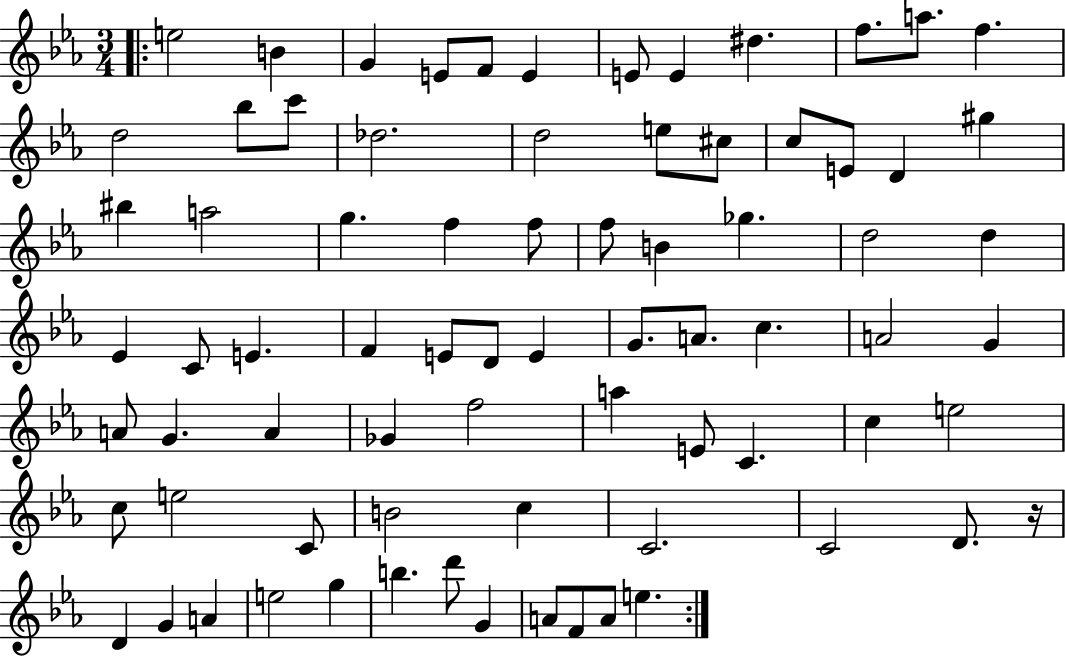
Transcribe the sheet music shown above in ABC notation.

X:1
T:
M:3/4
L:1/8
K:Eb
|: =e4 =B2 | G2 =E F =E2 | =E =E2 ^d3 | f3/2 =a3/2 f3 |
d4 b c' | _d6 | d4 =e ^c | c =E D2 ^g2 |
^b2 =a4 | g3 f2 f | f =B2 _g3 | d4 d2 |
E2 C =E3 | F2 =E D =E2 | G3/2 =A3/2 c3 | =A4 G2 |
=A G3 =A2 | _G2 f4 | =a2 =E C3 | c2 =e4 |
c =e4 C | =B4 c2 | C6 | C4 D3/2 z/2 |
D2 G2 =A2 | =e4 g2 | =b3 d' G2 | =A F =A =e3 :|